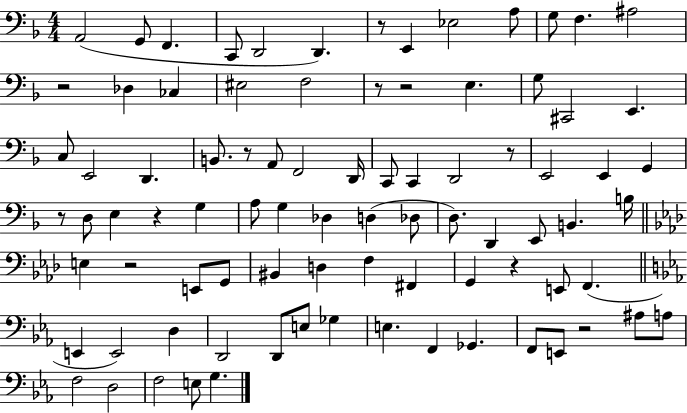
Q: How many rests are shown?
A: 11